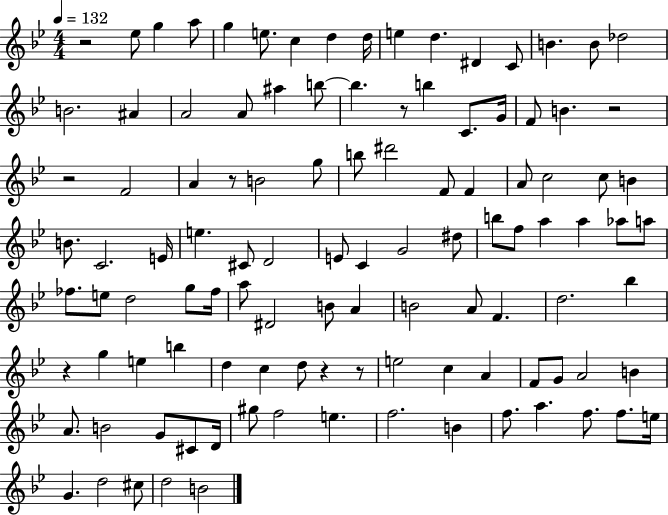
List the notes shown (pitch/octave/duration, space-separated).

R/h Eb5/e G5/q A5/e G5/q E5/e. C5/q D5/q D5/s E5/q D5/q. D#4/q C4/e B4/q. B4/e Db5/h B4/h. A#4/q A4/h A4/e A#5/q B5/e B5/q. R/e B5/q C4/e. G4/s F4/e B4/q. R/h R/h F4/h A4/q R/e B4/h G5/e B5/e D#6/h F4/e F4/q A4/e C5/h C5/e B4/q B4/e. C4/h. E4/s E5/q. C#4/e D4/h E4/e C4/q G4/h D#5/e B5/e F5/e A5/q A5/q Ab5/e A5/e Fb5/e. E5/e D5/h G5/e Fb5/s A5/e D#4/h B4/e A4/q B4/h A4/e F4/q. D5/h. Bb5/q R/q G5/q E5/q B5/q D5/q C5/q D5/e R/q R/e E5/h C5/q A4/q F4/e G4/e A4/h B4/q A4/e. B4/h G4/e C#4/e D4/s G#5/e F5/h E5/q. F5/h. B4/q F5/e. A5/q. F5/e. F5/e. E5/s G4/q. D5/h C#5/e D5/h B4/h